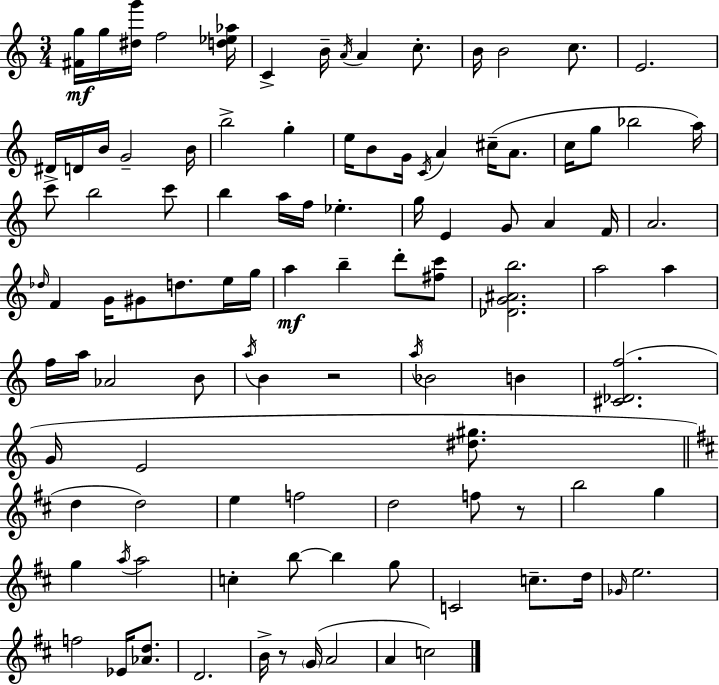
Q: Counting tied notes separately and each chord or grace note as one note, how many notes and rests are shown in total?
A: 104